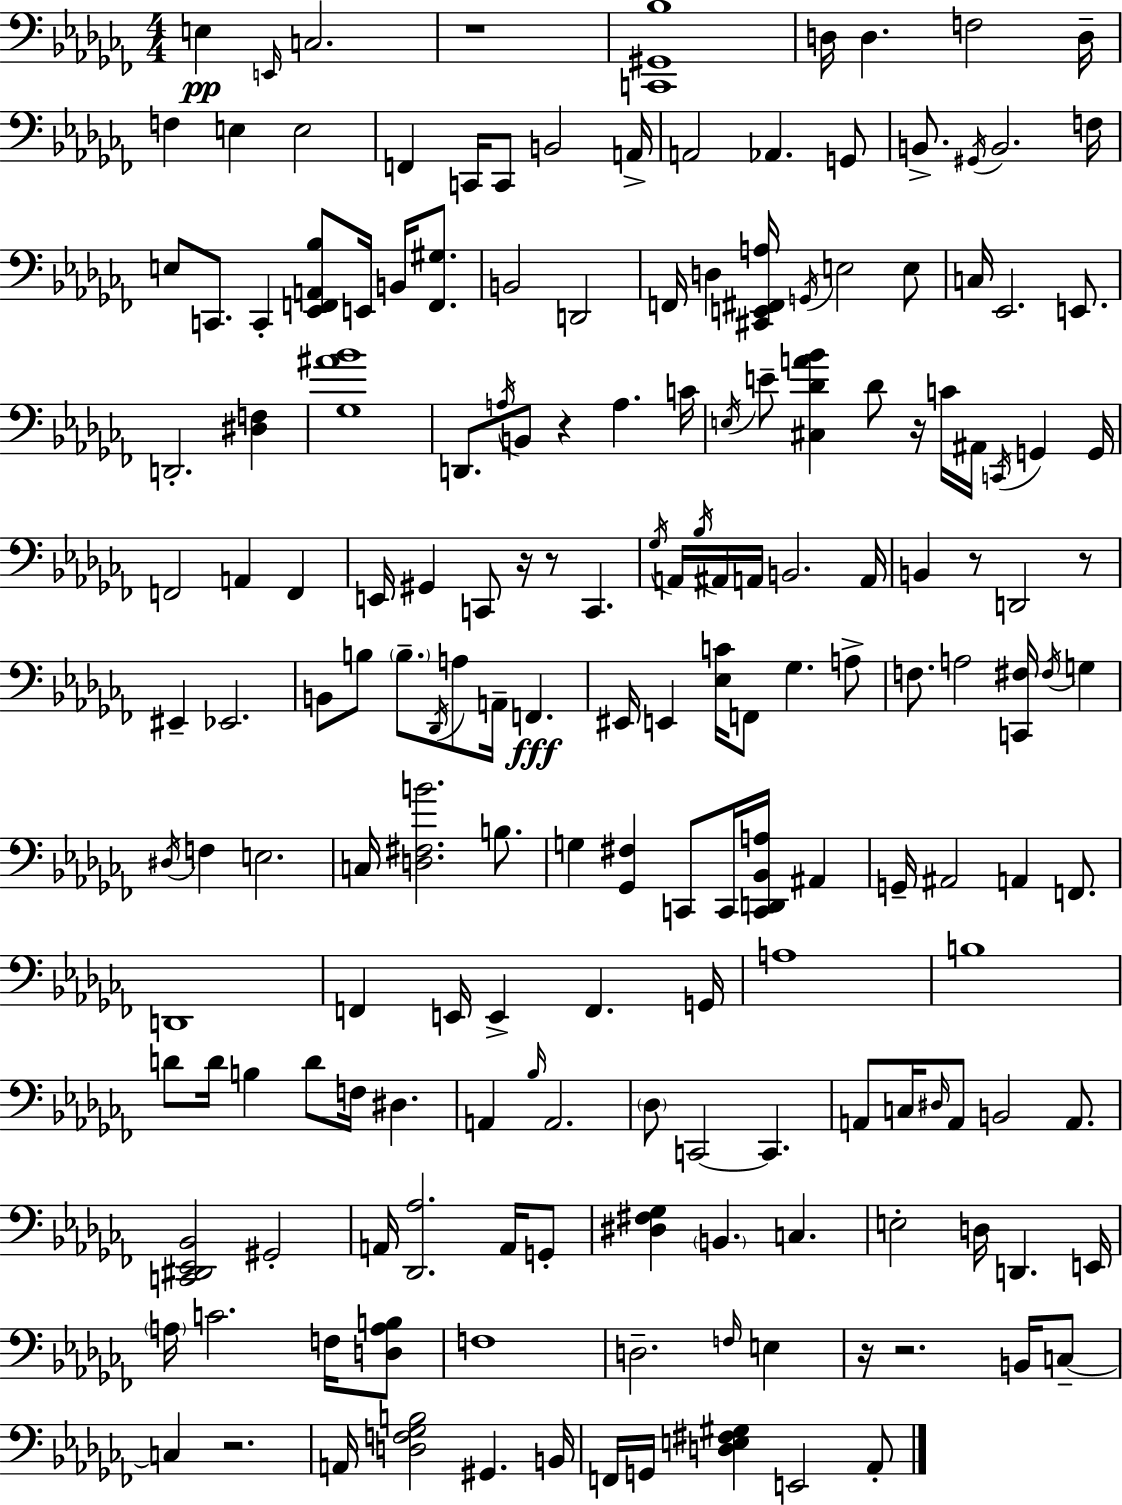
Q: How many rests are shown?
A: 10